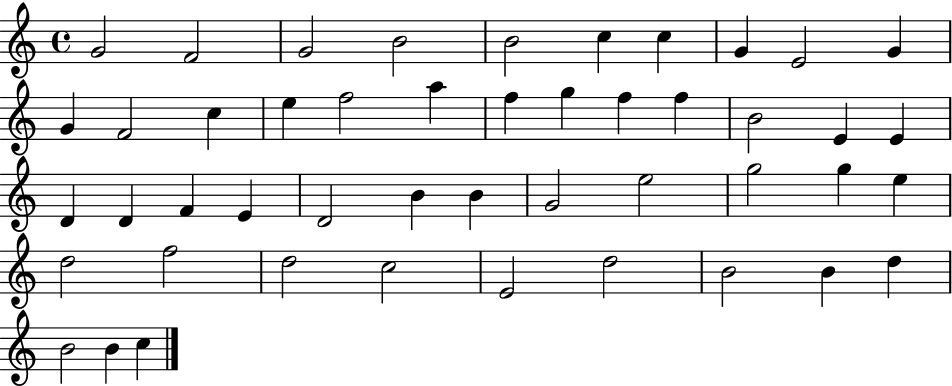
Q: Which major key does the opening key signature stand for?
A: C major